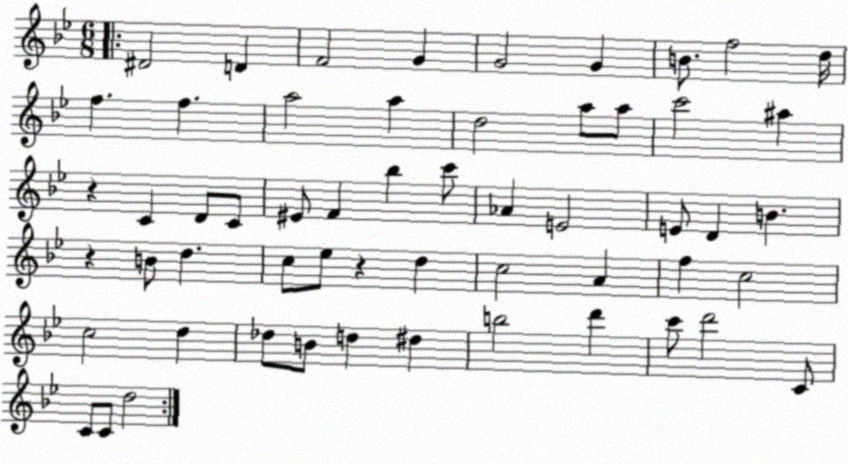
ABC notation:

X:1
T:
M:6/8
L:1/8
K:Bb
|: ^D4 =D2 | F4 G2 | G4 G2 | =B3/2 f4 d/2 |
f3 f3 | a4 a2 | d4 a a | c'4 ^a2 |
z2 C2 D C | ^E F2 b2 c' | _A2 =E4 | =E D2 =B3 |
z2 =B d3 | c e z2 d2 | c4 A2 | f2 c4 |
c4 d2 | _d =B =d2 ^d2 | =b4 d'2 | c' d'4 C |
C C d4 :|